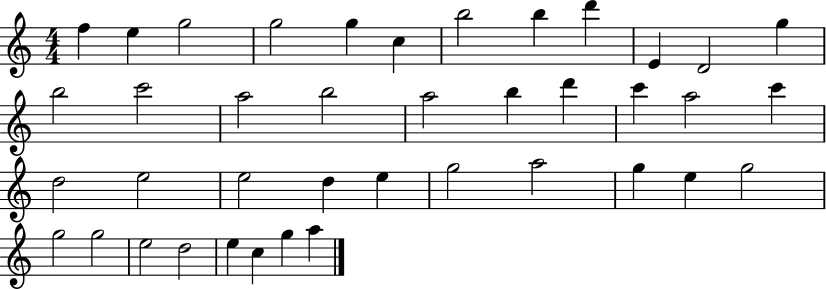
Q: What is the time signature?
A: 4/4